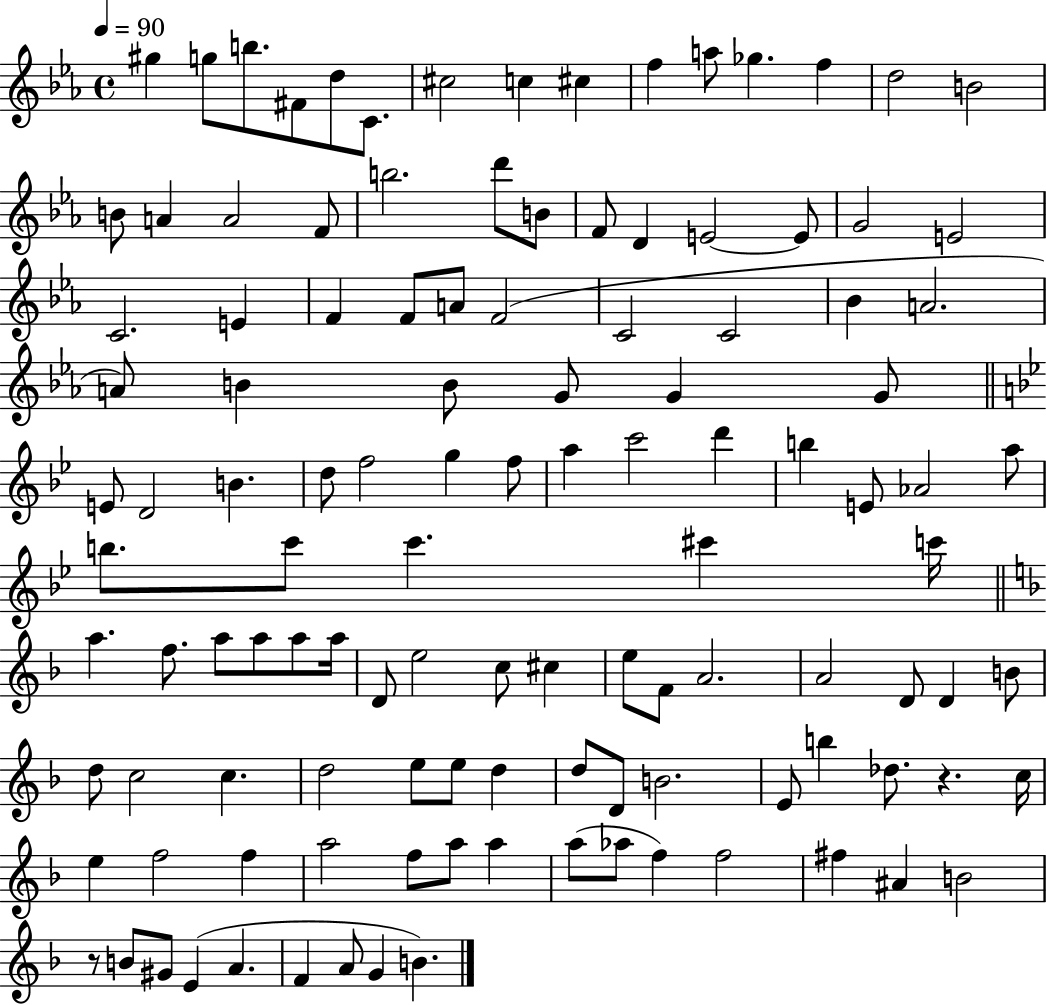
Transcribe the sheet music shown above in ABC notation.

X:1
T:
M:C
L:1/8
Q:1/4=90
K:Eb
^g2 =g =b3/2 ^F d C3/2 | ^c4 =c2 ^c2 | f2 =a _g3 f2 | d4 =B4 |
=B =A2 =A4 F | =b6 d' =B | F D2 =E4- =E | G4 =E4 |
C6 =E2 | F2 F =A (F4 | C4 C4 | B2 =A6 |
=A) =B2 =B G G2 G ||
K:Bb
=E D4 =B3 | d f4 g2 f | a2 c'4 d'2 | =b2 =E _A4 =a |
=b3/2 c' c'3 ^c'2 =c'/2 ||
K:F
a3 f3/2 a a a a/2 | D e4 c ^c2 | e F A6 | A4 D D2 =B |
d c4 c3 | d4 e e d2 | d D =B6 | E =b2 _d3/2 z3 c/2 |
e2 f4 f2 | a4 f a a2 | (a _a f2) f4 | ^f2 ^A2 =B4 |
z =B ^G (E2 A3 | F2 A G2 =B3) |]